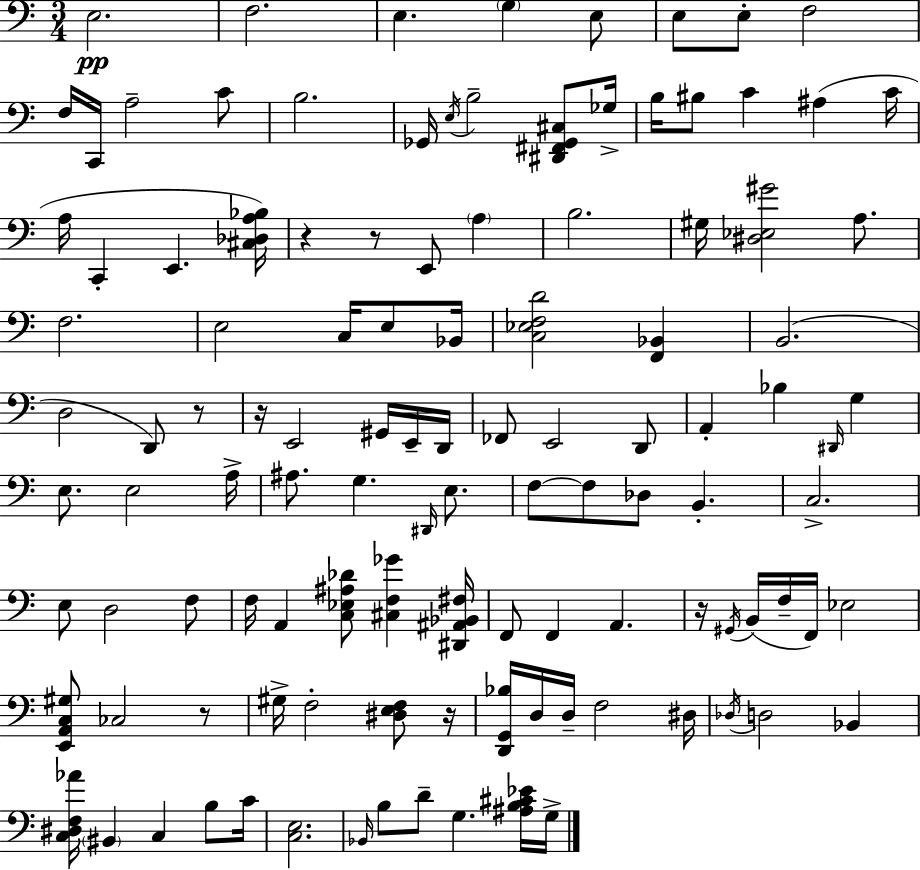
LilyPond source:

{
  \clef bass
  \numericTimeSignature
  \time 3/4
  \key a \minor
  e2.\pp | f2. | e4. \parenthesize g4 e8 | e8 e8-. f2 | \break f16 c,16 a2-- c'8 | b2. | ges,16 \acciaccatura { e16 } b2-- <dis, fis, ges, cis>8 ges16-> | b16 bis8 c'4 ais4( c'16 | \break a16 c,4-. e,4. <cis des a bes>16) | r4 r8 e,8 \parenthesize a4 | b2. | gis16 <dis ees gis'>2 a8. | \break f2. | e2 c16 e8 bes,16 | <c ees f d'>2 <f, bes,>4 | b,2.( | \break d2 d,8) r8 | r16 e,2 gis,16 e,16-- d,16 | fes,8 e,2 d,8 | a,4-. bes4 \grace { dis,16 } g4 | \break e8. e2 a16-> | ais8. g4. \grace { dis,16 } e8. | f8~ f8 des8 b,4.-. | c2.-> | \break e8 d2 f8 | f16 a,4 <c ees ais des'>8 <cis f ges'>4 <dis, ais, bes, fis>16 | f,8 f,4 a,4. | r16 \acciaccatura { gis,16 }( b,16 f16-- f,16) ees2 | \break <e, a, c gis>8 ces2 r8 | gis16-> f2-. <dis e f>8 r16 | <d, g, bes>16 d16 d16-- f2 dis16 | \acciaccatura { des16 } d2 bes,4 | \break <c dis f aes'>16 \parenthesize bis,4 c4 b8 c'16 | <c e>2. | \grace { bes,16 } b8 d'8-- g4. <ais b cis' ees'>16 g16-> | \bar "|."
}